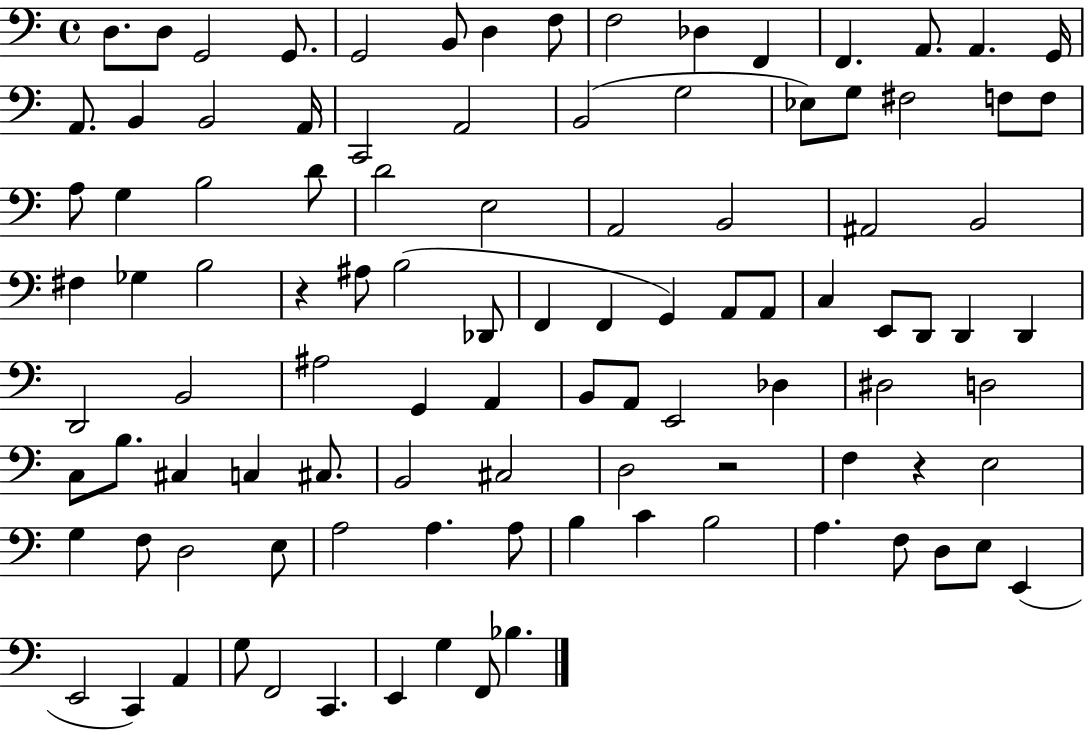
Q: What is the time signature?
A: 4/4